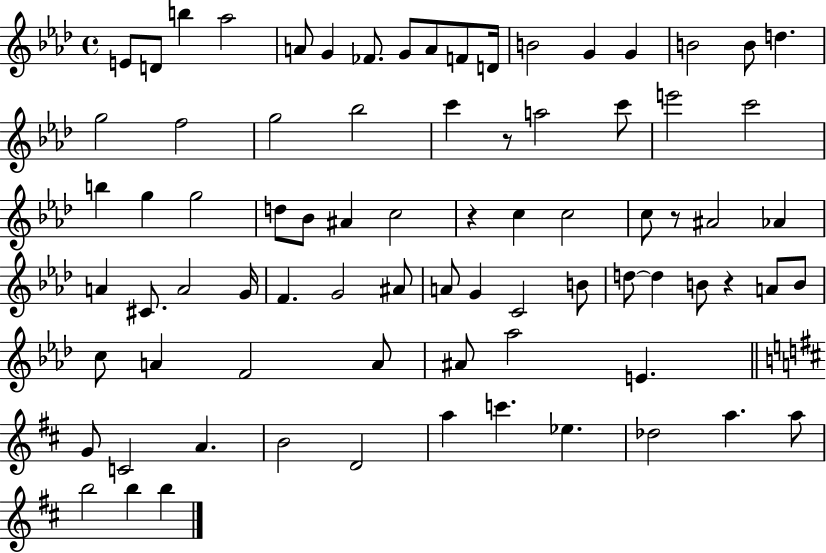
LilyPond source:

{
  \clef treble
  \time 4/4
  \defaultTimeSignature
  \key aes \major
  e'8 d'8 b''4 aes''2 | a'8 g'4 fes'8. g'8 a'8 f'8 d'16 | b'2 g'4 g'4 | b'2 b'8 d''4. | \break g''2 f''2 | g''2 bes''2 | c'''4 r8 a''2 c'''8 | e'''2 c'''2 | \break b''4 g''4 g''2 | d''8 bes'8 ais'4 c''2 | r4 c''4 c''2 | c''8 r8 ais'2 aes'4 | \break a'4 cis'8. a'2 g'16 | f'4. g'2 ais'8 | a'8 g'4 c'2 b'8 | d''8~ d''4 b'8 r4 a'8 b'8 | \break c''8 a'4 f'2 a'8 | ais'8 aes''2 e'4. | \bar "||" \break \key b \minor g'8 c'2 a'4. | b'2 d'2 | a''4 c'''4. ees''4. | des''2 a''4. a''8 | \break b''2 b''4 b''4 | \bar "|."
}